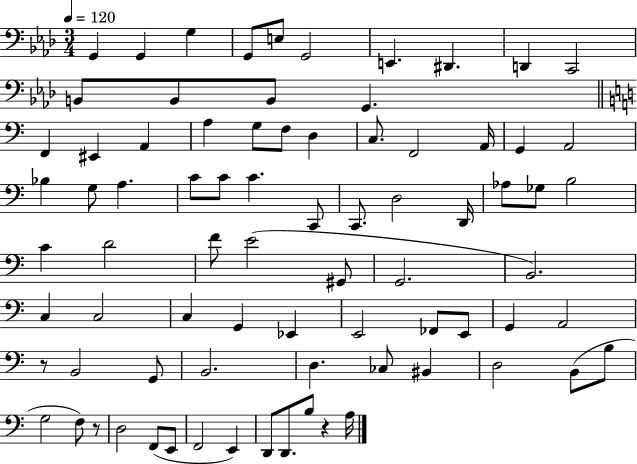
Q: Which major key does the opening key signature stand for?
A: Ab major